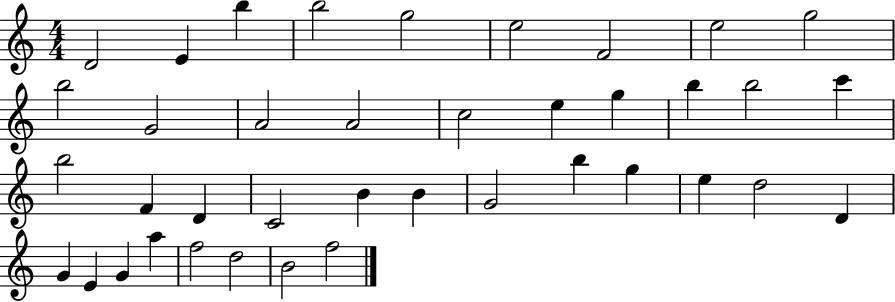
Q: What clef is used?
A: treble